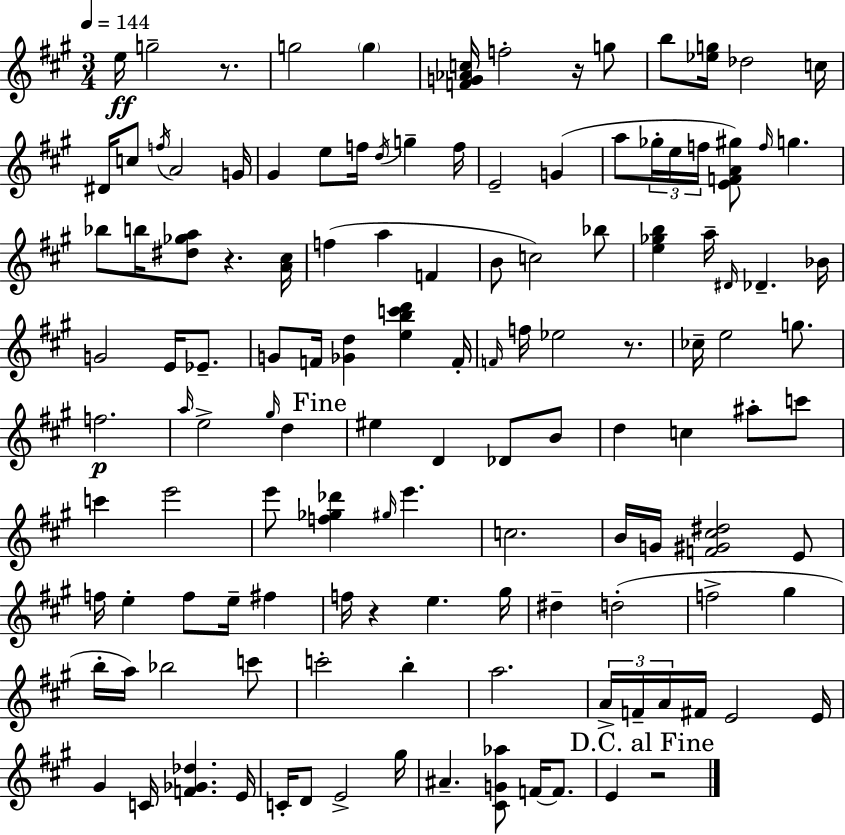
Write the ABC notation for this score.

X:1
T:
M:3/4
L:1/8
Q:1/4=144
K:A
!ff!e/2 !tenuto!=g4 z3/2 | =g4 =g2 | [=F=G_A=c]/2 .=f4 z/2 =g | b [_e=g]/2 _d4 =c/2 |
^D/2 =c {/=f/2} A4 =G/2 | G2 e =f/2 {/d/2} !tenuto!=g2 =f/2 | !tenuto!E4 (=G2 | a (3._g/2 e/2 =f/2 [E=FA^g]) {=f/2} =g3 |
_b =b/2 [^d_ga] z3 [Ac]/2 | (=f2 a2 =F2 | B =c4) _b | [e_gb]2 !tenuto!a/2 {^D/2} !tenuto!_D3 _B/2 |
=G4 E/2 !tenuto!_E3/2 | =G =F/2 [_Gd]2 [eb=c'd']2 .=F/2 | {=F/2} =f/2 _e4 z3/2 | !tenuto!_c/2 e4 =g3/2 |
!p!=f6 | {a/2} !accent!e4 {g/2} d2 "^Fine"| ^e2 D2 _D B | d2 =c2 .^a =c' |
=c'2 e'4 | e' [=f_g_d']2 {^g/2} e'3 | =c6 | B/2 =G/2 [=F^Gc^d]4 E |
=f/2 .e2 =f !tenuto!e/2 ^f2 | =f/2 z2 e3 g/2 | !tenuto!^d2 (.=d4 | !accent!=f4 g2 |
.b/2 a/2) _b4 =c' | .=c'4 .b2 | a6 | (3!accent!A/2 !tenuto!=F/2 A/2 ^F/2 E4 E/2 |
G2 =C/2 [=F_G_d]3 E/2 | .=C/2 D !accent!E4 g/2 | !tenuto!^A3 [C=G_a] =F/2- =F3/2 | E2 z4 "^D.C. al Fine"|]